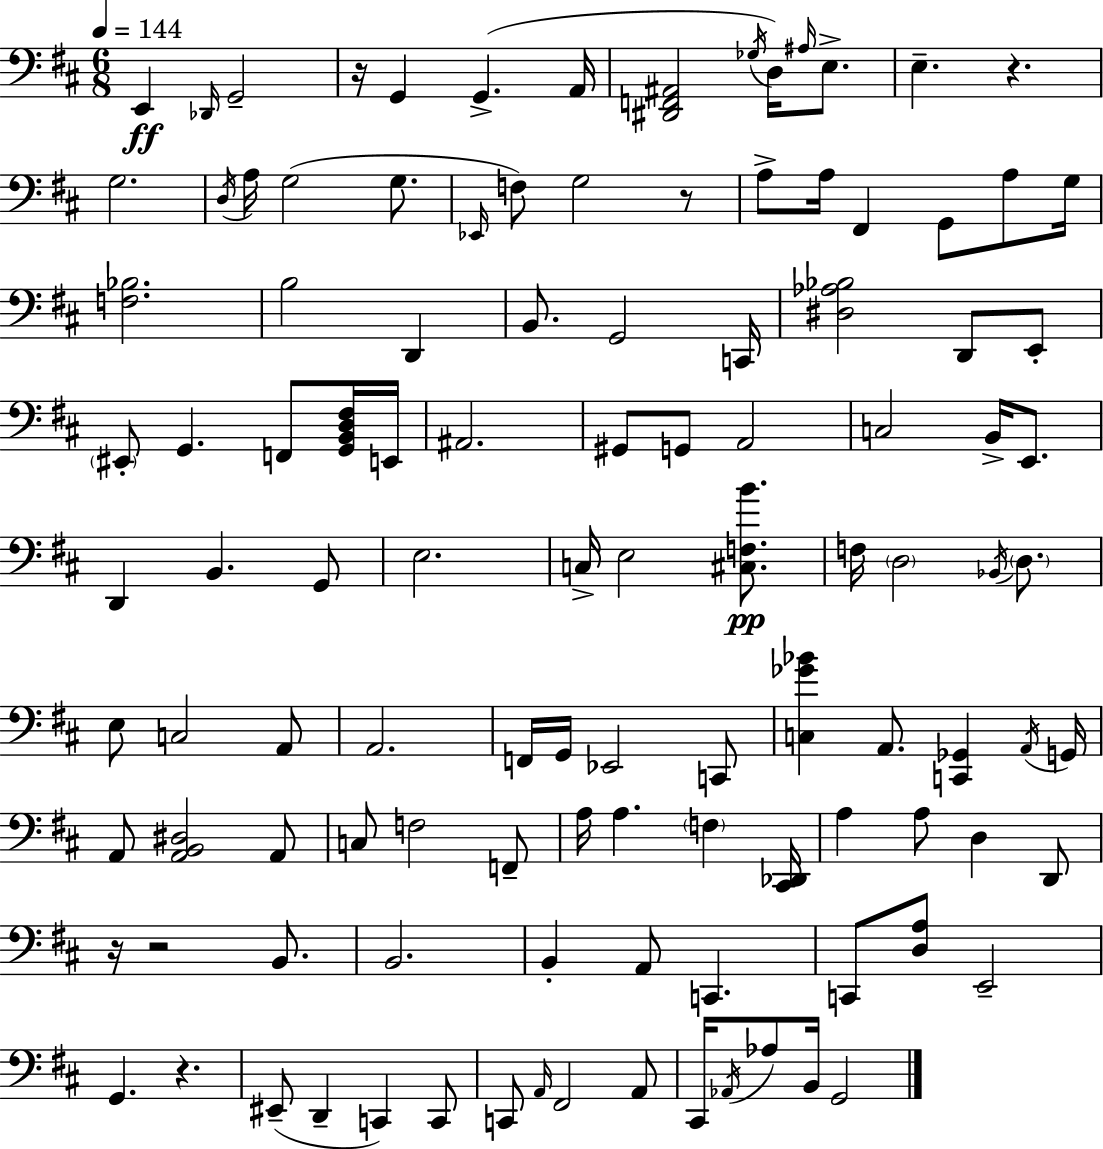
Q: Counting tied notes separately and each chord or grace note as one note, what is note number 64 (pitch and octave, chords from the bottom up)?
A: G2